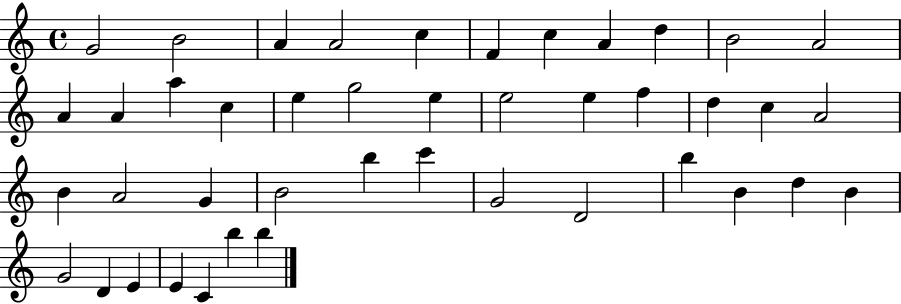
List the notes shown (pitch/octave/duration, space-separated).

G4/h B4/h A4/q A4/h C5/q F4/q C5/q A4/q D5/q B4/h A4/h A4/q A4/q A5/q C5/q E5/q G5/h E5/q E5/h E5/q F5/q D5/q C5/q A4/h B4/q A4/h G4/q B4/h B5/q C6/q G4/h D4/h B5/q B4/q D5/q B4/q G4/h D4/q E4/q E4/q C4/q B5/q B5/q